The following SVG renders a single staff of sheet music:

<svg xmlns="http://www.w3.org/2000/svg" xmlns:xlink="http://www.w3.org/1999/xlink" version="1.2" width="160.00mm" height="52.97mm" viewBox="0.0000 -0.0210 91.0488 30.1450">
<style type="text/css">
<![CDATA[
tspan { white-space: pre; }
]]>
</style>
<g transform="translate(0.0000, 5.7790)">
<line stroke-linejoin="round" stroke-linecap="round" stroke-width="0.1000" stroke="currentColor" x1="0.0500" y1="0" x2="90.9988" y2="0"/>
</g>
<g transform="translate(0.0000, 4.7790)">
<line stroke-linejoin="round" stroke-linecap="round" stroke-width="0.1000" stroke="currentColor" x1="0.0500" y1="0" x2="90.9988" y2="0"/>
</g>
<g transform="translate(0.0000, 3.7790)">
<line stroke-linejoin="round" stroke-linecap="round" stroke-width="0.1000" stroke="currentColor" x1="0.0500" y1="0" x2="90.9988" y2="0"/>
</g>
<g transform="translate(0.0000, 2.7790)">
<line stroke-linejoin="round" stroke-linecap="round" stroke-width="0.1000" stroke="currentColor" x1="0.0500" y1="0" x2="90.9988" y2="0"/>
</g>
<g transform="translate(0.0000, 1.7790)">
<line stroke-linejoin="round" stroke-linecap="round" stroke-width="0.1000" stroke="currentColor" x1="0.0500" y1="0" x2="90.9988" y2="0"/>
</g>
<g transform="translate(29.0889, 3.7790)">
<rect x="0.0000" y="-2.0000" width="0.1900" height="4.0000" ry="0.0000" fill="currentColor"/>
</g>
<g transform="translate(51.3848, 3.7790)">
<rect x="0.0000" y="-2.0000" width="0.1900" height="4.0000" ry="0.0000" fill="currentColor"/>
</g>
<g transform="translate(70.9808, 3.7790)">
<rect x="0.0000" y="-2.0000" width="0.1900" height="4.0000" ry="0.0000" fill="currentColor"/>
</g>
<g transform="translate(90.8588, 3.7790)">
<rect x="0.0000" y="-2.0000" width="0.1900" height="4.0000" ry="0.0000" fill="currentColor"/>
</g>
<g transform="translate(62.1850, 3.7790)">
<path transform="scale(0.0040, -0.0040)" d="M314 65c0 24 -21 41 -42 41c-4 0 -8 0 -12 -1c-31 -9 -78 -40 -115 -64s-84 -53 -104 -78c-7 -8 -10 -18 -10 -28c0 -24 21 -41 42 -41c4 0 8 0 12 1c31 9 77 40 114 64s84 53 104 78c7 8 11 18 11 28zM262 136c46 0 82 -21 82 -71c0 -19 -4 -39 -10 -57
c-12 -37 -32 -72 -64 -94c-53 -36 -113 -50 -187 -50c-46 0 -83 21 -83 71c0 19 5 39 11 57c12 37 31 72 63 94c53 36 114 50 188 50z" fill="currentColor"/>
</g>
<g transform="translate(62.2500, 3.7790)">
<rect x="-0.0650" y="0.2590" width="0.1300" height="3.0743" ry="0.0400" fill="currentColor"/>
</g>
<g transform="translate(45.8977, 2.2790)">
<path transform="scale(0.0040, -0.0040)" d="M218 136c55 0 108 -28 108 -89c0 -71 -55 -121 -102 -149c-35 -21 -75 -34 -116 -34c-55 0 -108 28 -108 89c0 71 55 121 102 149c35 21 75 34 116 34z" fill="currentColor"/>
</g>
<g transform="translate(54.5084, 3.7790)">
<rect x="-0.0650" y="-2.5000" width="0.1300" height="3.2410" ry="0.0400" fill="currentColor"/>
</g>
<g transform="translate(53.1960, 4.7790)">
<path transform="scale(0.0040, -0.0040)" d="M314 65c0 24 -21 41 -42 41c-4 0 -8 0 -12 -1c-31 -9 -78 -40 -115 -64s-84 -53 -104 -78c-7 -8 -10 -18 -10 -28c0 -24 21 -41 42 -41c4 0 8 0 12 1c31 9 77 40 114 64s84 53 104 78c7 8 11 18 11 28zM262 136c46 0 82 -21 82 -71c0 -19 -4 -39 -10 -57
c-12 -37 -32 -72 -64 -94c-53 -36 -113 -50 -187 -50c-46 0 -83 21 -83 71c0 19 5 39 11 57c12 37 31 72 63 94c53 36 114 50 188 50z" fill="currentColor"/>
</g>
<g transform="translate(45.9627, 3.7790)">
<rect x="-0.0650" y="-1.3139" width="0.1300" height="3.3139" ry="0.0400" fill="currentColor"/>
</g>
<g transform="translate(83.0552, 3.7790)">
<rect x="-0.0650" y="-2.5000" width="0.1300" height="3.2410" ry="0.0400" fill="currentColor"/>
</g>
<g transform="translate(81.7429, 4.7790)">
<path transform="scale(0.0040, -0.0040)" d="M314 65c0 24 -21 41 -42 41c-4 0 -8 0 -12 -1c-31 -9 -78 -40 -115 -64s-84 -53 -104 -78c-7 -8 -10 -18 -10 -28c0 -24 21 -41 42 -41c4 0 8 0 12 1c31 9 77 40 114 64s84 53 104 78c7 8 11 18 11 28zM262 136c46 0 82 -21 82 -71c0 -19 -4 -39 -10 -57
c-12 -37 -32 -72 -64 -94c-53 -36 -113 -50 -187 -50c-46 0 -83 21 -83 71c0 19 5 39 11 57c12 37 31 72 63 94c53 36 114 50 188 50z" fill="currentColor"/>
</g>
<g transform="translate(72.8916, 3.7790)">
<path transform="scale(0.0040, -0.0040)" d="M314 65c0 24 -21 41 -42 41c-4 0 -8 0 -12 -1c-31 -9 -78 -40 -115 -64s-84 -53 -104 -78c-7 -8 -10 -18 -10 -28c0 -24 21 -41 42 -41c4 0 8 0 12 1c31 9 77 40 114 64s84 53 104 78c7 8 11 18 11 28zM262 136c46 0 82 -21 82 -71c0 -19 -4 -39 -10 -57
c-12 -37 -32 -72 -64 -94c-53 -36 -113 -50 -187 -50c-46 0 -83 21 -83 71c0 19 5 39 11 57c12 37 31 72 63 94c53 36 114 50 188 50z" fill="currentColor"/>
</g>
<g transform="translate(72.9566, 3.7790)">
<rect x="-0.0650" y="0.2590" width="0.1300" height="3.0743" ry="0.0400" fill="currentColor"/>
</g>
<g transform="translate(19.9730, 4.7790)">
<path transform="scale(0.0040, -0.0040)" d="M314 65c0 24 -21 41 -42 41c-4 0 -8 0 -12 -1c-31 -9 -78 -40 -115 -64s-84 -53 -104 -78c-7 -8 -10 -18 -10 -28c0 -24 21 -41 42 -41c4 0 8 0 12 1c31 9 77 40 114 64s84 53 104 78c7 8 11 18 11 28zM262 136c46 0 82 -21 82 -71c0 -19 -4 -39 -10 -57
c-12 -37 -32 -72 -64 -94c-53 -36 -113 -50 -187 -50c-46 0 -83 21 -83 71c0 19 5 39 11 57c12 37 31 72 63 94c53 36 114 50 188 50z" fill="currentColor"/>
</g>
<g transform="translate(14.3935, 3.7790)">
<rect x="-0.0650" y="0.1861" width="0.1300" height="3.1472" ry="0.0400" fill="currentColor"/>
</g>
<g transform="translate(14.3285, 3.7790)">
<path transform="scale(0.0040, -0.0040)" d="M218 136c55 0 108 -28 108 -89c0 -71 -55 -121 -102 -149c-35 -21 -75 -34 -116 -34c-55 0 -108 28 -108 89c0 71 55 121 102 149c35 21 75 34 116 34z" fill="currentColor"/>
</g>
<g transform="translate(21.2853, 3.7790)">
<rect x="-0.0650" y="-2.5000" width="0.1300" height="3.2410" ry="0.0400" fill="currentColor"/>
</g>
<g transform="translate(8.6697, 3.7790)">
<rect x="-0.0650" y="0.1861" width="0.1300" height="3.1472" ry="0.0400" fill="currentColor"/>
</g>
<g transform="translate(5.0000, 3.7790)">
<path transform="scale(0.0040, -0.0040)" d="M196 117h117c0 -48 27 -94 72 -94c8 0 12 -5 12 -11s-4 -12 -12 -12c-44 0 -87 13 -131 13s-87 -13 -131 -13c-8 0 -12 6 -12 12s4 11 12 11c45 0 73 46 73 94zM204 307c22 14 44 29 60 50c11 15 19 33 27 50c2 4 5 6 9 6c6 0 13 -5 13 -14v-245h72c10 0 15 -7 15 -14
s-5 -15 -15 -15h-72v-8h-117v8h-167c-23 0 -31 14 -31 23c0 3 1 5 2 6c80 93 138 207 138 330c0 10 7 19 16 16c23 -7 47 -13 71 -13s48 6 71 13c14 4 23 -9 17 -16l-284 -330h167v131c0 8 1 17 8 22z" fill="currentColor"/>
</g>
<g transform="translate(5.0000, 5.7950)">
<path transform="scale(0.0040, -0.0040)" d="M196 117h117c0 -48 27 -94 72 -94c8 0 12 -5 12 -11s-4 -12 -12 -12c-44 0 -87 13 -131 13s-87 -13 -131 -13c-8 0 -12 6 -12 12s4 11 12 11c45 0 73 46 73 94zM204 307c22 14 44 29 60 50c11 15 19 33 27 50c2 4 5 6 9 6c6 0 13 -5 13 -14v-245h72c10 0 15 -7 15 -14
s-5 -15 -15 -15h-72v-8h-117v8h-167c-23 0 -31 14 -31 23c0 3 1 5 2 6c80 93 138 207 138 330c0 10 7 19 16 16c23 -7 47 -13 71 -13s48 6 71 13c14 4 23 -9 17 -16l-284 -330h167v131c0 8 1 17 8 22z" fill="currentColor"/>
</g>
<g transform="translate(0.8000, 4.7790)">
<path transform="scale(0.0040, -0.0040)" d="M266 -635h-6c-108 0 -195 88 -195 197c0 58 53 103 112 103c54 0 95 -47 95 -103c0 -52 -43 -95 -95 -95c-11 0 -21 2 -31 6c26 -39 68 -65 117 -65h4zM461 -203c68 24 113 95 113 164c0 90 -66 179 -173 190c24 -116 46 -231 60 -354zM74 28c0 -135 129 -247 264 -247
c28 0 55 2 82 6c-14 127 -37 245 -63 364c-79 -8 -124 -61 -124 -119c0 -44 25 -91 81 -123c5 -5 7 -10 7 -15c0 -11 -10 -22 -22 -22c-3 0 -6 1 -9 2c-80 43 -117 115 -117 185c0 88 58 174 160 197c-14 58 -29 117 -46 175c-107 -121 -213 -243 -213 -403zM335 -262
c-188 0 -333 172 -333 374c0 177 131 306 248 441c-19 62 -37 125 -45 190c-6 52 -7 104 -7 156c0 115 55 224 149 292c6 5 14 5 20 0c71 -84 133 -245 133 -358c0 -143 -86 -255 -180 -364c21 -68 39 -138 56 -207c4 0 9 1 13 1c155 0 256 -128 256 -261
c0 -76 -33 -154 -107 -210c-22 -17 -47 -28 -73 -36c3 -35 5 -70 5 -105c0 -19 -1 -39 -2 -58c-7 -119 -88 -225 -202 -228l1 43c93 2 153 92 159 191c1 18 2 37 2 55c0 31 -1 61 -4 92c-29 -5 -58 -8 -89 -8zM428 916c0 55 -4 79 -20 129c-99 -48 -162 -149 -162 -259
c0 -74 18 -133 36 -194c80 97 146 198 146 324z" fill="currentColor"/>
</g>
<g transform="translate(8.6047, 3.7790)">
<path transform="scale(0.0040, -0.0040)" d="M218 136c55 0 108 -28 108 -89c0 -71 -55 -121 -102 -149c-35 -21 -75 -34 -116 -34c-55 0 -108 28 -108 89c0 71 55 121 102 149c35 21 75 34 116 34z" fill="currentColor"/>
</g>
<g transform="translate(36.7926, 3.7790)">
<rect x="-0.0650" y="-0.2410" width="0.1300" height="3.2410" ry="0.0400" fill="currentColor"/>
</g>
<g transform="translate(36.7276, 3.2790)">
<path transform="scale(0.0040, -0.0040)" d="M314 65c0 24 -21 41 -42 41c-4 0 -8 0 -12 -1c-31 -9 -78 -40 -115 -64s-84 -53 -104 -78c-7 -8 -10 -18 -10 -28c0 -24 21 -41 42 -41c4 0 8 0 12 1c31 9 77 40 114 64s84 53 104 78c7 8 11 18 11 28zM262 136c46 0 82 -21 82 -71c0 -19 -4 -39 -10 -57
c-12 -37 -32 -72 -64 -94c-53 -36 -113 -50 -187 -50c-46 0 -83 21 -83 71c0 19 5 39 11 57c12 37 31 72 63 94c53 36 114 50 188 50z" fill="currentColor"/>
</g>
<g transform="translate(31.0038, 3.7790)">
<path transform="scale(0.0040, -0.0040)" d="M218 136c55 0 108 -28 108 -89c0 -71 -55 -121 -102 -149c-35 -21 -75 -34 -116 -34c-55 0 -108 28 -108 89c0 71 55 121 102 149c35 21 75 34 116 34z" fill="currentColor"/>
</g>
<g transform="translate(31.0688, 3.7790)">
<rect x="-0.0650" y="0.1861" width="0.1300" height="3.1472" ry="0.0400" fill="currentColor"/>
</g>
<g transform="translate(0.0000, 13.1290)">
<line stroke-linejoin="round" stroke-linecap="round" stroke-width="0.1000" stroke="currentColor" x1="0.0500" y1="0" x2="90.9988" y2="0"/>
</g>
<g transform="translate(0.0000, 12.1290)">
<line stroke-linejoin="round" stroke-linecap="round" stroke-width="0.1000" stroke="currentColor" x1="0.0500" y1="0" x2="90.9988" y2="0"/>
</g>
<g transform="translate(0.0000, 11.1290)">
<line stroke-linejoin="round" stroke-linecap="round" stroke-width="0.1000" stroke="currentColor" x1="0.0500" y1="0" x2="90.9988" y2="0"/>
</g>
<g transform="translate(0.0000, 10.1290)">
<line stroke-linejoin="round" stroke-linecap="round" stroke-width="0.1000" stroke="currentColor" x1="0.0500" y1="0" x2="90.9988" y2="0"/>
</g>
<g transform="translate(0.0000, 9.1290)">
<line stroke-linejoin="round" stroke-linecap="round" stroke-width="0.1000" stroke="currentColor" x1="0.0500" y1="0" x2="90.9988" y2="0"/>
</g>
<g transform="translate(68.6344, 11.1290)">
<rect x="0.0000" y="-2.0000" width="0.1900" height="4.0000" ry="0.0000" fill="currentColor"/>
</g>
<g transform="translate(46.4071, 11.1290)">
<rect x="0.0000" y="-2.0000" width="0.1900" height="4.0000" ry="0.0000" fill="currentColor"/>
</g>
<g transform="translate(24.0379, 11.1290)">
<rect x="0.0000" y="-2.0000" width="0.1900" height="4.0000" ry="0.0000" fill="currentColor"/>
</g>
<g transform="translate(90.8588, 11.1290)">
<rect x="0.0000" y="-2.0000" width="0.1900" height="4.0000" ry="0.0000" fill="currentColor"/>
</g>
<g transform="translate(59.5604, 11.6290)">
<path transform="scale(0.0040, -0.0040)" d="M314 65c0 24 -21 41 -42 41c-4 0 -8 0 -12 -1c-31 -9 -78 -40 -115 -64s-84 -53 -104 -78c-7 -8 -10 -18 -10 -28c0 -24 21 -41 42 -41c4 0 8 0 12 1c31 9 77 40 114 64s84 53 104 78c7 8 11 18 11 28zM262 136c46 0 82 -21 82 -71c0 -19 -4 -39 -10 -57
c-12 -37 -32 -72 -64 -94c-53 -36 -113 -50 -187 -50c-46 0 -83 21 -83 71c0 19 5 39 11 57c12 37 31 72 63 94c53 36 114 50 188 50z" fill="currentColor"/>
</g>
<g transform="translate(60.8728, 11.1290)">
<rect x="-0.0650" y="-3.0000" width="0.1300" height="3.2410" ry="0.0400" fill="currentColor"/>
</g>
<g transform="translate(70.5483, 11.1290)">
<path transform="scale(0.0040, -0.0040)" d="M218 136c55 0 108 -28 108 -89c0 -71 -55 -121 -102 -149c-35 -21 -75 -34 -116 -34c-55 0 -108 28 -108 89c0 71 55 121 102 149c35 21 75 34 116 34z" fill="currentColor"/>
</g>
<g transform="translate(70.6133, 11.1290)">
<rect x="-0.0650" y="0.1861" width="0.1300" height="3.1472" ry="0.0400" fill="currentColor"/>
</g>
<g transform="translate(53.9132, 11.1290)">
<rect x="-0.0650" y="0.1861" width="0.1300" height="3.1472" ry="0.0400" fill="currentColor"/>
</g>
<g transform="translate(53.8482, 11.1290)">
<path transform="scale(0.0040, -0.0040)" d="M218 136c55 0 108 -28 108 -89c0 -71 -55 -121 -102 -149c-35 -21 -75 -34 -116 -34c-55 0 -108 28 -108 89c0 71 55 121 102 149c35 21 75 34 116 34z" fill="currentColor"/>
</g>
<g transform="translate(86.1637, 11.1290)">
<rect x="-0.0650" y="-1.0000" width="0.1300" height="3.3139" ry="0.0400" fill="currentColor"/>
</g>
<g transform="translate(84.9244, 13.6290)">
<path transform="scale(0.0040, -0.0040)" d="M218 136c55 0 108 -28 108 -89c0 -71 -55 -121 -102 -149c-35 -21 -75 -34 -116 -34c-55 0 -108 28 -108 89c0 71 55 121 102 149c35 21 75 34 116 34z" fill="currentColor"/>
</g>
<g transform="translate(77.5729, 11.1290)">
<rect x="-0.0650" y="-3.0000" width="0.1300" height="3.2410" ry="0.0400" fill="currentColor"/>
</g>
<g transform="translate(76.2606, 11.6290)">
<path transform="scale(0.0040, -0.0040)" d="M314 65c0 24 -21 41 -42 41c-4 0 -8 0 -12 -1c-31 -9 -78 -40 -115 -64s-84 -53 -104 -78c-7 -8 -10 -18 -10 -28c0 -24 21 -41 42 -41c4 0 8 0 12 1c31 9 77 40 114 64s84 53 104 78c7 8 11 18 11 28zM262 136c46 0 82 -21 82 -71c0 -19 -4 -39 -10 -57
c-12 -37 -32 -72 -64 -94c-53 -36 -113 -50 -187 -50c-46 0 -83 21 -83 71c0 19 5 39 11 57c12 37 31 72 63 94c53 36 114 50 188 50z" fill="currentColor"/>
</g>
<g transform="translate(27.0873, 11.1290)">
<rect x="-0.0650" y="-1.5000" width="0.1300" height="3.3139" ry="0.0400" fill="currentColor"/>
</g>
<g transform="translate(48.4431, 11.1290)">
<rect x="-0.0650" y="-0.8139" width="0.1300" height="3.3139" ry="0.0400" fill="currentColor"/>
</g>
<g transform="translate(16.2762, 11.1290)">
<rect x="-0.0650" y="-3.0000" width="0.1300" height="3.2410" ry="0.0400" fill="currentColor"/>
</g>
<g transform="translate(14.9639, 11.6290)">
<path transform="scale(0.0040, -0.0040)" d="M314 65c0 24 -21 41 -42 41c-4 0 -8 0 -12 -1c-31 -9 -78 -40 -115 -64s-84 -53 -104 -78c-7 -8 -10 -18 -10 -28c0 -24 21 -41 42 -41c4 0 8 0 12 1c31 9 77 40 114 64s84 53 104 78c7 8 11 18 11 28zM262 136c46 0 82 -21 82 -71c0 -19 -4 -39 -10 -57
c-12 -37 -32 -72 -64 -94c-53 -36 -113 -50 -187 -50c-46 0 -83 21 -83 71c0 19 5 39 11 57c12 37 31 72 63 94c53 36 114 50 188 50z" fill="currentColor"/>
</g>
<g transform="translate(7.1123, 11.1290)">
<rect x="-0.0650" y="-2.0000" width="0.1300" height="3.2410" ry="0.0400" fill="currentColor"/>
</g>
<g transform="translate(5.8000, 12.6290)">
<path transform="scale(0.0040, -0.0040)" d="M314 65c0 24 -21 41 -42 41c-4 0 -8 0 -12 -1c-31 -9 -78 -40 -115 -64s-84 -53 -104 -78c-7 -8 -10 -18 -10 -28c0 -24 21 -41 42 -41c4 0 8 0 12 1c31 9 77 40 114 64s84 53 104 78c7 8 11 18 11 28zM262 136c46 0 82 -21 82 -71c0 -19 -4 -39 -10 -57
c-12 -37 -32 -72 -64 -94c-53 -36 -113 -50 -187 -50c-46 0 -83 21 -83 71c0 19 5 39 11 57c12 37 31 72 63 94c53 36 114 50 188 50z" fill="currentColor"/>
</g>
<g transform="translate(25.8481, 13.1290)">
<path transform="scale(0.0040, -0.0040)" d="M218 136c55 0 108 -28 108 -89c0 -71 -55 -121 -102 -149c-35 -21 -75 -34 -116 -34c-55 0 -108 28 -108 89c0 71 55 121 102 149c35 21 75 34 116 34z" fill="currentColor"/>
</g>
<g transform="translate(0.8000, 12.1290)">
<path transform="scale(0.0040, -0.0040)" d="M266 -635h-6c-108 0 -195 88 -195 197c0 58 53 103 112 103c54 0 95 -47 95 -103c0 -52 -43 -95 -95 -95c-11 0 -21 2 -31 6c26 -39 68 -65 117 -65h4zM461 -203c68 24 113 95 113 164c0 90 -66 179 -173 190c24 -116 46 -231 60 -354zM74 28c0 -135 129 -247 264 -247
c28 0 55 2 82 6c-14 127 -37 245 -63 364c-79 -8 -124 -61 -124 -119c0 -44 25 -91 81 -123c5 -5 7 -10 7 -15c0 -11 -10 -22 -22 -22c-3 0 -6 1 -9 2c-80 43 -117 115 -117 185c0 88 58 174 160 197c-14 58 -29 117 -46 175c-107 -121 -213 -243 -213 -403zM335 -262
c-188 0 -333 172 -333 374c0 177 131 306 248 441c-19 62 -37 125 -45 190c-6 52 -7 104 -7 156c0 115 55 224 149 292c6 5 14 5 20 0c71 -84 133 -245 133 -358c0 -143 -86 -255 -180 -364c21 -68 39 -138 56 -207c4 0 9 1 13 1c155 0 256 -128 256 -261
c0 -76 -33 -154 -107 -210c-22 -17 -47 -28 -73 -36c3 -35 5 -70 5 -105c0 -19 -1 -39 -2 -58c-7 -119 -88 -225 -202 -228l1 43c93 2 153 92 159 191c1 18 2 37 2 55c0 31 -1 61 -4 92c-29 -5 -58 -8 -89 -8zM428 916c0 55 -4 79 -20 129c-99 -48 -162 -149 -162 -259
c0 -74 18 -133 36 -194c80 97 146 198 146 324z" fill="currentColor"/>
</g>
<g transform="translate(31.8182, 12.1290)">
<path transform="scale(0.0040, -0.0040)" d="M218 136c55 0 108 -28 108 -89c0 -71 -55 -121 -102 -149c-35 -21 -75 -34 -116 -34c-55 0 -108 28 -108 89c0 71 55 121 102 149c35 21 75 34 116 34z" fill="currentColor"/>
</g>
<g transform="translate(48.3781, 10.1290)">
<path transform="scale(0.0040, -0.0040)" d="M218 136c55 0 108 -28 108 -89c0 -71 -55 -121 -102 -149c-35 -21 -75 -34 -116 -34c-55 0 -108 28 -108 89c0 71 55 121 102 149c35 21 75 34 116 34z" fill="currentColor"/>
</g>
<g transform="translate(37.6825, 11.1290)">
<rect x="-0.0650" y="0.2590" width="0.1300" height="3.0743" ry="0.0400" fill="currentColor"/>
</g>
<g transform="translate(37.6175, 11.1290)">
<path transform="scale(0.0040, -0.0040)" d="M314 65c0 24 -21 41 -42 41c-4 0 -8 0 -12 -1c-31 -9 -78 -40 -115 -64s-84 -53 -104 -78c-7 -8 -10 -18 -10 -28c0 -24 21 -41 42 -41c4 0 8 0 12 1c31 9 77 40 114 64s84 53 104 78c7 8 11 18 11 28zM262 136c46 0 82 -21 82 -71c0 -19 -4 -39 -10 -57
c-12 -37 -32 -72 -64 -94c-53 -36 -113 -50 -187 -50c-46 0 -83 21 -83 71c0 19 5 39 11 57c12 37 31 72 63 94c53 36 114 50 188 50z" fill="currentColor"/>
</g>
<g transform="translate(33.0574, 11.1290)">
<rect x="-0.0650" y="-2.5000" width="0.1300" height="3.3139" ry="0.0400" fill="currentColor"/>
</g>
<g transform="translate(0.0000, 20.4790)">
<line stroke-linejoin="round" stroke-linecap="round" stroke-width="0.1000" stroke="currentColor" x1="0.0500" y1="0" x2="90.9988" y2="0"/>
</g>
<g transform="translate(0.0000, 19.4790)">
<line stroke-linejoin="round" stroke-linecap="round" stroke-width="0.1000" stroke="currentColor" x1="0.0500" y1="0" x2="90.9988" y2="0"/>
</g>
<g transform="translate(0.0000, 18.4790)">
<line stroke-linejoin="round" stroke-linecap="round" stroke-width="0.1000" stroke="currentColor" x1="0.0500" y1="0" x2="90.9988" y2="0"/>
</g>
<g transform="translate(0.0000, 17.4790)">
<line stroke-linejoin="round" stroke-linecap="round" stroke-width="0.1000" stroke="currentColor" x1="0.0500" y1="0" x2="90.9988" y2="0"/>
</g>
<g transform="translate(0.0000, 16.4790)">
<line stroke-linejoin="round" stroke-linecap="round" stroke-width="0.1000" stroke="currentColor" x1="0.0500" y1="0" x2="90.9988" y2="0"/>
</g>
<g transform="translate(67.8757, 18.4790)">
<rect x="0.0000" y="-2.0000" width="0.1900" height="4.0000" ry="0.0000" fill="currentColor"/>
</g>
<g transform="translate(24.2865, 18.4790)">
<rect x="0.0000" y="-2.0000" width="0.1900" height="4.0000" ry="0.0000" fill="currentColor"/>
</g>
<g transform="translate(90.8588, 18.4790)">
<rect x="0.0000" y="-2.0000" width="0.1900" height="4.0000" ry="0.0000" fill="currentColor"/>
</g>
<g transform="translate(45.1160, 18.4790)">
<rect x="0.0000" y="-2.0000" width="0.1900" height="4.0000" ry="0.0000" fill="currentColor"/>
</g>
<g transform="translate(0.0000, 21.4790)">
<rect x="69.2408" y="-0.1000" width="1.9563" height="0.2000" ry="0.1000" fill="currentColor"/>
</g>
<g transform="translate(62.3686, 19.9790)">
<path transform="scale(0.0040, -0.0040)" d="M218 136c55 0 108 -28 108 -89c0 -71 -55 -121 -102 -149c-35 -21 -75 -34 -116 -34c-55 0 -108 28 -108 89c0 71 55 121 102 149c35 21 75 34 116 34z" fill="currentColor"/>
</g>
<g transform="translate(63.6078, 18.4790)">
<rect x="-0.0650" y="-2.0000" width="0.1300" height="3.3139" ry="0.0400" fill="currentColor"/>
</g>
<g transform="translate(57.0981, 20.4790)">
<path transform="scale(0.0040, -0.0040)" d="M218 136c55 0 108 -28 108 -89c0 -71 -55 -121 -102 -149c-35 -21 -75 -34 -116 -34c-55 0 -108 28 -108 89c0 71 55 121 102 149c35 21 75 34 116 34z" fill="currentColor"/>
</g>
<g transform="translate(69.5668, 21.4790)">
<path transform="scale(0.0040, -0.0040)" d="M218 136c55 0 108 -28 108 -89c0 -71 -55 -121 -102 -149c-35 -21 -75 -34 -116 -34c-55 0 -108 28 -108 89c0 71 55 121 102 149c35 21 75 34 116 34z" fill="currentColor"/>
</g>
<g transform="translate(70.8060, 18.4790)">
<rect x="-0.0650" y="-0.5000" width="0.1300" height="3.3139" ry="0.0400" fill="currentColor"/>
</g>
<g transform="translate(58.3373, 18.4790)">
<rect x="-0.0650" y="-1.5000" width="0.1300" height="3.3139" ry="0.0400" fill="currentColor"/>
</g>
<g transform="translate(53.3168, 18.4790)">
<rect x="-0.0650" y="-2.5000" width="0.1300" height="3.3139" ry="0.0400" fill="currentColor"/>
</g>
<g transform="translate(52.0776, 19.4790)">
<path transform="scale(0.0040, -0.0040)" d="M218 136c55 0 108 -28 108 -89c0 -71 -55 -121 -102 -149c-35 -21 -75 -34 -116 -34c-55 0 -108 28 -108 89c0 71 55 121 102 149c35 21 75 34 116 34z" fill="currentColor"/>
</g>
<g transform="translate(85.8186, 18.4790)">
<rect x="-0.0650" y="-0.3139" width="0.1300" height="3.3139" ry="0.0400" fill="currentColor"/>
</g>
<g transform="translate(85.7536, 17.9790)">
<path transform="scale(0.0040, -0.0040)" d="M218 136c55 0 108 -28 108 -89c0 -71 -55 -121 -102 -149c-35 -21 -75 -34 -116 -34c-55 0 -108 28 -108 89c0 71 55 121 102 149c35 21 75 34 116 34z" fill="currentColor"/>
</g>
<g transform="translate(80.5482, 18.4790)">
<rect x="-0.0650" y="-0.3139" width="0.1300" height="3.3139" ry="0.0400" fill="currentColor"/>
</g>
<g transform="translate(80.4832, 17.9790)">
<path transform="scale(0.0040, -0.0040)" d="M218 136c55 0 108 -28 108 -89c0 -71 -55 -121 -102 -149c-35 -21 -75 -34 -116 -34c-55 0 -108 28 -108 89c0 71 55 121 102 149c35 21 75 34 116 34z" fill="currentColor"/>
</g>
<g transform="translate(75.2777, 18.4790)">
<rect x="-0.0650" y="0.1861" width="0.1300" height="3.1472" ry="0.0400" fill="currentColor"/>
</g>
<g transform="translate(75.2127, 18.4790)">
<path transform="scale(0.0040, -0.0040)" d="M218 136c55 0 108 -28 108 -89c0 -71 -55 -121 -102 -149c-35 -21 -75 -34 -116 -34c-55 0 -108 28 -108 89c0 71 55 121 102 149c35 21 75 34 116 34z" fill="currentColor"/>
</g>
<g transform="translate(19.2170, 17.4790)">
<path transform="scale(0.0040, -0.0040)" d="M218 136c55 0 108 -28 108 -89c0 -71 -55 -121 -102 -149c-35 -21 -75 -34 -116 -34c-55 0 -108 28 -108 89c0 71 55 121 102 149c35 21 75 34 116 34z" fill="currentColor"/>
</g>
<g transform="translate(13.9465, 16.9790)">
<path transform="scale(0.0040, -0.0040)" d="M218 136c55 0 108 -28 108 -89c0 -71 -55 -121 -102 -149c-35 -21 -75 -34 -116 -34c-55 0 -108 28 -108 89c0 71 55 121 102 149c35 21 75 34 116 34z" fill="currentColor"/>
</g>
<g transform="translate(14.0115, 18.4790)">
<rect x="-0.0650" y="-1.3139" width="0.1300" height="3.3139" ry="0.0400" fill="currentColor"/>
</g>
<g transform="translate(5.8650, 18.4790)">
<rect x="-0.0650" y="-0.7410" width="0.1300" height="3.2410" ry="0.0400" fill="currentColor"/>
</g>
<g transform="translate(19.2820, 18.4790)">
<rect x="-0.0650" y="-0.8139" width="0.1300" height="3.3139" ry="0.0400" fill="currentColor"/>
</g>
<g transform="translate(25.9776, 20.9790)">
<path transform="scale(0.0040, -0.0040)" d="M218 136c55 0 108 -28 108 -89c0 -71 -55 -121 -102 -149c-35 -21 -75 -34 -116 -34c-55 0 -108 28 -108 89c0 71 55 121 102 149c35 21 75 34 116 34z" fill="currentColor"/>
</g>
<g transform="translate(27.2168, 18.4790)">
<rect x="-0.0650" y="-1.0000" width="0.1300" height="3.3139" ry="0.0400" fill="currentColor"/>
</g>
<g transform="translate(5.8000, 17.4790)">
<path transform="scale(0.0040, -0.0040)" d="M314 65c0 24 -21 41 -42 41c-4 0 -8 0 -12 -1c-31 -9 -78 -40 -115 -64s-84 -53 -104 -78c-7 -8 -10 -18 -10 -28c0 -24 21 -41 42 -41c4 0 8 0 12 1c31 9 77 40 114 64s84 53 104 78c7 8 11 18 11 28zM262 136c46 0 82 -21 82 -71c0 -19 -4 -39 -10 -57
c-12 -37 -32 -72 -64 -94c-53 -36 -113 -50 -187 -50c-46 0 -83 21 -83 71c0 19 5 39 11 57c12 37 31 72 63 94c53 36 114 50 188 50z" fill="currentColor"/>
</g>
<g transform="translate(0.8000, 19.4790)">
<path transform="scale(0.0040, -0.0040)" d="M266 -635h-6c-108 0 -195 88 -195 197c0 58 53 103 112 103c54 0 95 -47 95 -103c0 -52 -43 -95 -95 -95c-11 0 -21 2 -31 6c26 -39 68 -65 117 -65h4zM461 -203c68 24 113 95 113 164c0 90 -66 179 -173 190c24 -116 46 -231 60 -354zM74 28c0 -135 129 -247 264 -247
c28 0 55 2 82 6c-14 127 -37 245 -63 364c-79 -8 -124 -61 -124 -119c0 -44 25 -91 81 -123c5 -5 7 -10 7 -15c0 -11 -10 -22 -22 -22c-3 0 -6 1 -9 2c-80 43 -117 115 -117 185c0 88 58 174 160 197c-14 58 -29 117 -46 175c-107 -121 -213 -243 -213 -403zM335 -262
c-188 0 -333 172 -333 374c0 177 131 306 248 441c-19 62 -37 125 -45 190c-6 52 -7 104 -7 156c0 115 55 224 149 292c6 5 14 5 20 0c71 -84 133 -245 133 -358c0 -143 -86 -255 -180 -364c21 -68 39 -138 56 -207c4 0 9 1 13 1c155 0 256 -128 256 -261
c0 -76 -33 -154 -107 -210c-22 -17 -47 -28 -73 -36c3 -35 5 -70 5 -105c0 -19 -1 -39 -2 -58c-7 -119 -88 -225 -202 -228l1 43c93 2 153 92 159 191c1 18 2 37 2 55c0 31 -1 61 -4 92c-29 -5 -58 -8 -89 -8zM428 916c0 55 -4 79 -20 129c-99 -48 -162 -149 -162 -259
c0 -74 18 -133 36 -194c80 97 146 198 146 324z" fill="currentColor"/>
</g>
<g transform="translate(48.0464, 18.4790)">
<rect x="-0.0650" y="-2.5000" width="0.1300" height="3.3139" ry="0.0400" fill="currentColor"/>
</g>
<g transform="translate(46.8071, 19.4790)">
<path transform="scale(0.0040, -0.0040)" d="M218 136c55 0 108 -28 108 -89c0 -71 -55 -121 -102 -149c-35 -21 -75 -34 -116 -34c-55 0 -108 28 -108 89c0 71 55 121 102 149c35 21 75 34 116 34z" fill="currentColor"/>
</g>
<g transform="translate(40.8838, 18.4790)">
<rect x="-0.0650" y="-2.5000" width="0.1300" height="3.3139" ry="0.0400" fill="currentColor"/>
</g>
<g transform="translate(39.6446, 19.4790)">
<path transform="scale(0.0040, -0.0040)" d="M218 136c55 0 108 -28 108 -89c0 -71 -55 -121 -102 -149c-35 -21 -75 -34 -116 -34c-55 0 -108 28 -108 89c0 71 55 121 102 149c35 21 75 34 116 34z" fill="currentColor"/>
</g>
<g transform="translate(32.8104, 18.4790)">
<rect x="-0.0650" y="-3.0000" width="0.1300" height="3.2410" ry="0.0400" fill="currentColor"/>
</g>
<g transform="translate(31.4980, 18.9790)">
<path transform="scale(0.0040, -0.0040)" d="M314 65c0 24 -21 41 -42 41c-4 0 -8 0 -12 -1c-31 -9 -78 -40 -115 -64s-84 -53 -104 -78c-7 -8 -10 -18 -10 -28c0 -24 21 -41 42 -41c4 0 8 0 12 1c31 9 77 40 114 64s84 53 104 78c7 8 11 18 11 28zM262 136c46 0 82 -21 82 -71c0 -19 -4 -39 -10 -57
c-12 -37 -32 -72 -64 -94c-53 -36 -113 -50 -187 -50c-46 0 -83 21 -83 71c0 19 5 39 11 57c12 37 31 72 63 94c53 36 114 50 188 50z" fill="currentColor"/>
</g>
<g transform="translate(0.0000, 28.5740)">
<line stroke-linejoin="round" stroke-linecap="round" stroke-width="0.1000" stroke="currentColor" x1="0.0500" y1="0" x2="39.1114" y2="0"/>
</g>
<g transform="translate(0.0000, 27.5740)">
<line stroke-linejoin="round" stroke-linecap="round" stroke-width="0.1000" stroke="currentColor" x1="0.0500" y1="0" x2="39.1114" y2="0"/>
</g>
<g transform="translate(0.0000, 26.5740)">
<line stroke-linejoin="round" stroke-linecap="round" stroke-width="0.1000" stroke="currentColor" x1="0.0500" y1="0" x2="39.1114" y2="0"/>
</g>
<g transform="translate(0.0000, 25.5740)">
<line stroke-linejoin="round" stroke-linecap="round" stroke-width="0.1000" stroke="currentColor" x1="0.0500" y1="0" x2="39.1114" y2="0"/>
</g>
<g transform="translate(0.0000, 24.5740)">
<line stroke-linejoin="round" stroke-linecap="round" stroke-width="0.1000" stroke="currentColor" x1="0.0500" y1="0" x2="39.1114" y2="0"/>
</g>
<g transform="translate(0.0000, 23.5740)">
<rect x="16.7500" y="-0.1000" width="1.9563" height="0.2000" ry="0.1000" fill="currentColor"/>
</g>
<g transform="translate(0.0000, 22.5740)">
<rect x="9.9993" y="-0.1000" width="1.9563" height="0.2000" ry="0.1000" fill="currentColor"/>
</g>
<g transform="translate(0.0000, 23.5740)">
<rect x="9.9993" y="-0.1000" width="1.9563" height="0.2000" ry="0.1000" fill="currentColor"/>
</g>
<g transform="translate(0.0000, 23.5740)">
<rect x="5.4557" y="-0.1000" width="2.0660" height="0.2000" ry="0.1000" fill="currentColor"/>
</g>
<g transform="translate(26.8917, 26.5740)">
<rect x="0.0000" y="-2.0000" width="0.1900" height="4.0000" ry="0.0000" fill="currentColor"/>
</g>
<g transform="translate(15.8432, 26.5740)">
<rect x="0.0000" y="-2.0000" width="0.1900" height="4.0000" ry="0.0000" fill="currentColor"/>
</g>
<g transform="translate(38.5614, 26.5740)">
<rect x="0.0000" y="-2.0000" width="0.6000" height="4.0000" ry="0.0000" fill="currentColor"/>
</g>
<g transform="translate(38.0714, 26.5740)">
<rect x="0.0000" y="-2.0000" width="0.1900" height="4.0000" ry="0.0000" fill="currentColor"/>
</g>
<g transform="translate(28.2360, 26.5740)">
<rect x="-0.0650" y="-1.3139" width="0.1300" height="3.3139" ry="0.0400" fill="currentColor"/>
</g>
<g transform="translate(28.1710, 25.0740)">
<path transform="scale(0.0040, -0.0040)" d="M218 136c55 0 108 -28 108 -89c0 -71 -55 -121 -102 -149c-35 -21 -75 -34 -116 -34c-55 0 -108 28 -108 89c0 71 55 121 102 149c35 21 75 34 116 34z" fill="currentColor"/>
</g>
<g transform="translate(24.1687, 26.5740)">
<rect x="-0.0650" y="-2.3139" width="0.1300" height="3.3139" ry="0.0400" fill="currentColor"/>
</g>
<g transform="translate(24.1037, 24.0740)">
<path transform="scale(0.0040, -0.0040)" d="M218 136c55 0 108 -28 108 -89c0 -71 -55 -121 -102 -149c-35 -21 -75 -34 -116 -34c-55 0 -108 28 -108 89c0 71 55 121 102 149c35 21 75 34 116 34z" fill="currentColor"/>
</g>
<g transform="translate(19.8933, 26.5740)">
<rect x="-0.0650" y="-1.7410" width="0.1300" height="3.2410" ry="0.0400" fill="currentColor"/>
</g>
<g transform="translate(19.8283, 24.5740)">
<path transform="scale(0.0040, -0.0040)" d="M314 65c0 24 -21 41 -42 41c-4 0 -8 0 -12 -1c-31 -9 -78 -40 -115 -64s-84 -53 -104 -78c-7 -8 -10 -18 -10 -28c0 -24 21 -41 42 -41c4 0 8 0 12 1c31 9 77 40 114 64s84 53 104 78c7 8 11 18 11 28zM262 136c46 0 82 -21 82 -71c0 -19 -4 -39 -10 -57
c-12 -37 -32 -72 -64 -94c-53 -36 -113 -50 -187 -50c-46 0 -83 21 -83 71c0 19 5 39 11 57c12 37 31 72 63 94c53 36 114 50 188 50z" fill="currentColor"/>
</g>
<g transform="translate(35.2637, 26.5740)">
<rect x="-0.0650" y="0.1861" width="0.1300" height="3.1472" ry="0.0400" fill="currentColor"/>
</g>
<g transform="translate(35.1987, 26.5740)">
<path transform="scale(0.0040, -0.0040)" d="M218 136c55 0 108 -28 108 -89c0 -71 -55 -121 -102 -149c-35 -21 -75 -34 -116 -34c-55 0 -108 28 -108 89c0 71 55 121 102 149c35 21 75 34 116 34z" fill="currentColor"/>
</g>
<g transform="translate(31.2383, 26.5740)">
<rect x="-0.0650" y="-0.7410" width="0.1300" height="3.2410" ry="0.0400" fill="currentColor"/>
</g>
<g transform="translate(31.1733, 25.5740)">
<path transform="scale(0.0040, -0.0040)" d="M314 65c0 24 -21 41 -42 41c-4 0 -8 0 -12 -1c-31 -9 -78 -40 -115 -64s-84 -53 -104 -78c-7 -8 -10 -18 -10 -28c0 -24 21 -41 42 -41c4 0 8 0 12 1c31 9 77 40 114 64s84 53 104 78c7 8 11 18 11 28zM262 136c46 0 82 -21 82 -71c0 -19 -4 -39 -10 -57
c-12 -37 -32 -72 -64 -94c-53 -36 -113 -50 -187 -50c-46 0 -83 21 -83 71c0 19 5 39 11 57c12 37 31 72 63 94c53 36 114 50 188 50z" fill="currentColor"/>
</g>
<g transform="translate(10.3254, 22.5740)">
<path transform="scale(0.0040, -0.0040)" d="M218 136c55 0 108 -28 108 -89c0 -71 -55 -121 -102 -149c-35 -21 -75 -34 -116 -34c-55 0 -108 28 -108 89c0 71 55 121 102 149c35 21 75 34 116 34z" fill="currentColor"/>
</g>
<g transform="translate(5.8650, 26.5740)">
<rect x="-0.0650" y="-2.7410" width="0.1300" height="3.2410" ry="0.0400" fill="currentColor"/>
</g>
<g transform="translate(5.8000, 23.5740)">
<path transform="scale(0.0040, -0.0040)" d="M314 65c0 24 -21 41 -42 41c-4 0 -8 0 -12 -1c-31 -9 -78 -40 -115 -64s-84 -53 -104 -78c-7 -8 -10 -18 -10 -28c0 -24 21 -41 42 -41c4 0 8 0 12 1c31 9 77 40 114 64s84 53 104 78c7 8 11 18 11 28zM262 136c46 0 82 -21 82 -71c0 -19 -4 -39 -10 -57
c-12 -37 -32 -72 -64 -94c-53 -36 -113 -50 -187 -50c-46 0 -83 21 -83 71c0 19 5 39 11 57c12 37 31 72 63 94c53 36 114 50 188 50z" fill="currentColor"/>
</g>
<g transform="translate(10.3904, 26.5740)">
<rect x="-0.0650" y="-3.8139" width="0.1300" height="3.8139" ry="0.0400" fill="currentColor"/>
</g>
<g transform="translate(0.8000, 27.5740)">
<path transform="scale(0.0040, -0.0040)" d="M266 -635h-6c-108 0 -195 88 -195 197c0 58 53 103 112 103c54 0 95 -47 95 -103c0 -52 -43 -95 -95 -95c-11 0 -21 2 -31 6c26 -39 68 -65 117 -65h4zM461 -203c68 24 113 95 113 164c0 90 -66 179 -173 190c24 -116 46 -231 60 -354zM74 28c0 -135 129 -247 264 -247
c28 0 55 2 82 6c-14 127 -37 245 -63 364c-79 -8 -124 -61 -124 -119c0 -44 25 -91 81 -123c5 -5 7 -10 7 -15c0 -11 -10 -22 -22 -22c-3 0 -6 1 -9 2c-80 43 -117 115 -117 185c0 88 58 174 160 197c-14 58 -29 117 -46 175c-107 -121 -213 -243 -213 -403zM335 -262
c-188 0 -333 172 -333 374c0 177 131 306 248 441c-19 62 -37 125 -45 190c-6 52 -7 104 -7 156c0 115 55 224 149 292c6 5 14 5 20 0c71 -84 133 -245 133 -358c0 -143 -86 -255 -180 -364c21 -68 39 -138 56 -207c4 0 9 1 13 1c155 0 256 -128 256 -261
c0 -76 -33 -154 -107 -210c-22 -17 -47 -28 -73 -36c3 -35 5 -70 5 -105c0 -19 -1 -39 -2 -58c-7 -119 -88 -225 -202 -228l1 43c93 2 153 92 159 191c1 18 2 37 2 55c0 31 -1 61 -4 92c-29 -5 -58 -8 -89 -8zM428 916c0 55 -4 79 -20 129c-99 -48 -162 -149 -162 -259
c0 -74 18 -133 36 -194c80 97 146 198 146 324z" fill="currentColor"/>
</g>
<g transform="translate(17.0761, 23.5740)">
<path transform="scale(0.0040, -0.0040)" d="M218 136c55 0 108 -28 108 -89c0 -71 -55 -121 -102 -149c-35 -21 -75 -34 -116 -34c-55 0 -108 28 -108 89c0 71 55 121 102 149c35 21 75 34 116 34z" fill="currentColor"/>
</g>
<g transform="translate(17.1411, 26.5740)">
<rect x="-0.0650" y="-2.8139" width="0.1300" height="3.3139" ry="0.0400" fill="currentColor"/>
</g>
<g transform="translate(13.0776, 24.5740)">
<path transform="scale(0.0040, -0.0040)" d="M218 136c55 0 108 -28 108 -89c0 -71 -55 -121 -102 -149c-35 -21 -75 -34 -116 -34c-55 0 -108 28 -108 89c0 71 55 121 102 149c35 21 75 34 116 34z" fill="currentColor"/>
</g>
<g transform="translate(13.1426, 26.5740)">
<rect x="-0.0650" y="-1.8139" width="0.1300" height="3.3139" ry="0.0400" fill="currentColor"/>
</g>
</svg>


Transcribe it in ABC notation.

X:1
T:
M:4/4
L:1/8
K:C
B2 B2 G4 | B2 c4 e2 | G4 B4 | B4 G4 |
F4 A4 | E2 G2 B4 | d2 B2 A4 | B2 A4 D2 |
d4 e2 d2 | D2 A4 G2 | G2 G2 E2 F2 | C2 B2 c2 c2 |
a4 c'2 f2 | a2 f4 g2 | e2 d4 B2 |]